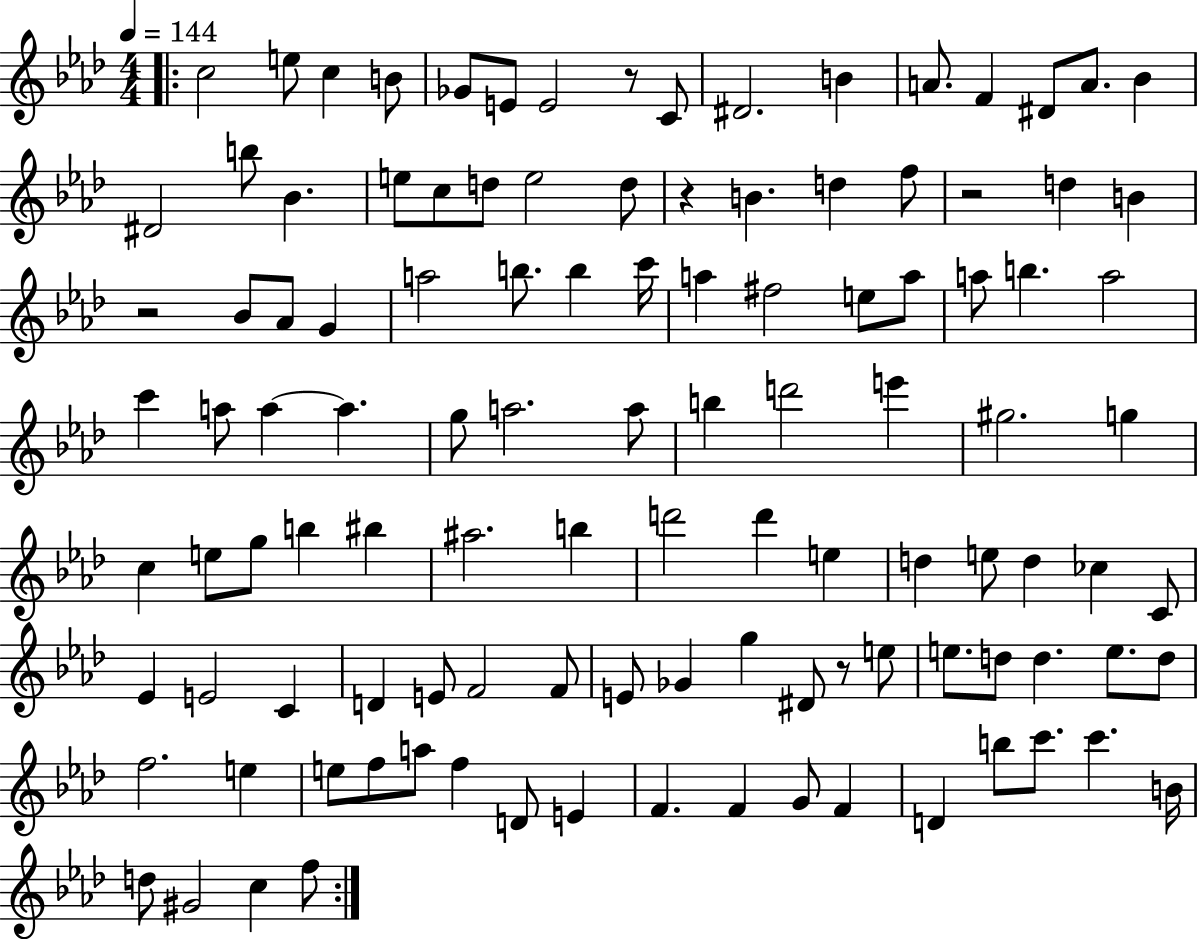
X:1
T:
M:4/4
L:1/8
Q:1/4=144
K:Ab
|: c4 =e c2 =B | _G =E =E4 z C | ^D6 =B2 | =A3/2 F2 ^D =A3/2 B2 |
^D4 =b _B3 | =e c =d =e4 =d | z2 =B3 =d2 f | z4 =d2 =B2 |
z4 B A G2 | =a4 =b3/2 =b2 c'/2 | =a2 ^f4 =e =a | =a =b3 =a4 |
c'2 =a =a2- =a3 | g =a6 =a | =b2 =d'4 =e'2 | ^g6 =g2 |
c2 =e g =b2 ^b2 | ^a6 =b2 | =d'4 =d'2 =e2 | =d2 =e =d2 _c2 =C |
E2 =E4 C2 | =D2 =E F4 F | =E _G2 =g2 ^D z =e | =e3/2 =d =d3 =e3/2 =d |
f6 =e2 | =e f =a f2 =D =E2 | F3 F2 G F2 | =D2 =b c'3/2 c'3 =B/2 |
=d ^G4 c2 f :|